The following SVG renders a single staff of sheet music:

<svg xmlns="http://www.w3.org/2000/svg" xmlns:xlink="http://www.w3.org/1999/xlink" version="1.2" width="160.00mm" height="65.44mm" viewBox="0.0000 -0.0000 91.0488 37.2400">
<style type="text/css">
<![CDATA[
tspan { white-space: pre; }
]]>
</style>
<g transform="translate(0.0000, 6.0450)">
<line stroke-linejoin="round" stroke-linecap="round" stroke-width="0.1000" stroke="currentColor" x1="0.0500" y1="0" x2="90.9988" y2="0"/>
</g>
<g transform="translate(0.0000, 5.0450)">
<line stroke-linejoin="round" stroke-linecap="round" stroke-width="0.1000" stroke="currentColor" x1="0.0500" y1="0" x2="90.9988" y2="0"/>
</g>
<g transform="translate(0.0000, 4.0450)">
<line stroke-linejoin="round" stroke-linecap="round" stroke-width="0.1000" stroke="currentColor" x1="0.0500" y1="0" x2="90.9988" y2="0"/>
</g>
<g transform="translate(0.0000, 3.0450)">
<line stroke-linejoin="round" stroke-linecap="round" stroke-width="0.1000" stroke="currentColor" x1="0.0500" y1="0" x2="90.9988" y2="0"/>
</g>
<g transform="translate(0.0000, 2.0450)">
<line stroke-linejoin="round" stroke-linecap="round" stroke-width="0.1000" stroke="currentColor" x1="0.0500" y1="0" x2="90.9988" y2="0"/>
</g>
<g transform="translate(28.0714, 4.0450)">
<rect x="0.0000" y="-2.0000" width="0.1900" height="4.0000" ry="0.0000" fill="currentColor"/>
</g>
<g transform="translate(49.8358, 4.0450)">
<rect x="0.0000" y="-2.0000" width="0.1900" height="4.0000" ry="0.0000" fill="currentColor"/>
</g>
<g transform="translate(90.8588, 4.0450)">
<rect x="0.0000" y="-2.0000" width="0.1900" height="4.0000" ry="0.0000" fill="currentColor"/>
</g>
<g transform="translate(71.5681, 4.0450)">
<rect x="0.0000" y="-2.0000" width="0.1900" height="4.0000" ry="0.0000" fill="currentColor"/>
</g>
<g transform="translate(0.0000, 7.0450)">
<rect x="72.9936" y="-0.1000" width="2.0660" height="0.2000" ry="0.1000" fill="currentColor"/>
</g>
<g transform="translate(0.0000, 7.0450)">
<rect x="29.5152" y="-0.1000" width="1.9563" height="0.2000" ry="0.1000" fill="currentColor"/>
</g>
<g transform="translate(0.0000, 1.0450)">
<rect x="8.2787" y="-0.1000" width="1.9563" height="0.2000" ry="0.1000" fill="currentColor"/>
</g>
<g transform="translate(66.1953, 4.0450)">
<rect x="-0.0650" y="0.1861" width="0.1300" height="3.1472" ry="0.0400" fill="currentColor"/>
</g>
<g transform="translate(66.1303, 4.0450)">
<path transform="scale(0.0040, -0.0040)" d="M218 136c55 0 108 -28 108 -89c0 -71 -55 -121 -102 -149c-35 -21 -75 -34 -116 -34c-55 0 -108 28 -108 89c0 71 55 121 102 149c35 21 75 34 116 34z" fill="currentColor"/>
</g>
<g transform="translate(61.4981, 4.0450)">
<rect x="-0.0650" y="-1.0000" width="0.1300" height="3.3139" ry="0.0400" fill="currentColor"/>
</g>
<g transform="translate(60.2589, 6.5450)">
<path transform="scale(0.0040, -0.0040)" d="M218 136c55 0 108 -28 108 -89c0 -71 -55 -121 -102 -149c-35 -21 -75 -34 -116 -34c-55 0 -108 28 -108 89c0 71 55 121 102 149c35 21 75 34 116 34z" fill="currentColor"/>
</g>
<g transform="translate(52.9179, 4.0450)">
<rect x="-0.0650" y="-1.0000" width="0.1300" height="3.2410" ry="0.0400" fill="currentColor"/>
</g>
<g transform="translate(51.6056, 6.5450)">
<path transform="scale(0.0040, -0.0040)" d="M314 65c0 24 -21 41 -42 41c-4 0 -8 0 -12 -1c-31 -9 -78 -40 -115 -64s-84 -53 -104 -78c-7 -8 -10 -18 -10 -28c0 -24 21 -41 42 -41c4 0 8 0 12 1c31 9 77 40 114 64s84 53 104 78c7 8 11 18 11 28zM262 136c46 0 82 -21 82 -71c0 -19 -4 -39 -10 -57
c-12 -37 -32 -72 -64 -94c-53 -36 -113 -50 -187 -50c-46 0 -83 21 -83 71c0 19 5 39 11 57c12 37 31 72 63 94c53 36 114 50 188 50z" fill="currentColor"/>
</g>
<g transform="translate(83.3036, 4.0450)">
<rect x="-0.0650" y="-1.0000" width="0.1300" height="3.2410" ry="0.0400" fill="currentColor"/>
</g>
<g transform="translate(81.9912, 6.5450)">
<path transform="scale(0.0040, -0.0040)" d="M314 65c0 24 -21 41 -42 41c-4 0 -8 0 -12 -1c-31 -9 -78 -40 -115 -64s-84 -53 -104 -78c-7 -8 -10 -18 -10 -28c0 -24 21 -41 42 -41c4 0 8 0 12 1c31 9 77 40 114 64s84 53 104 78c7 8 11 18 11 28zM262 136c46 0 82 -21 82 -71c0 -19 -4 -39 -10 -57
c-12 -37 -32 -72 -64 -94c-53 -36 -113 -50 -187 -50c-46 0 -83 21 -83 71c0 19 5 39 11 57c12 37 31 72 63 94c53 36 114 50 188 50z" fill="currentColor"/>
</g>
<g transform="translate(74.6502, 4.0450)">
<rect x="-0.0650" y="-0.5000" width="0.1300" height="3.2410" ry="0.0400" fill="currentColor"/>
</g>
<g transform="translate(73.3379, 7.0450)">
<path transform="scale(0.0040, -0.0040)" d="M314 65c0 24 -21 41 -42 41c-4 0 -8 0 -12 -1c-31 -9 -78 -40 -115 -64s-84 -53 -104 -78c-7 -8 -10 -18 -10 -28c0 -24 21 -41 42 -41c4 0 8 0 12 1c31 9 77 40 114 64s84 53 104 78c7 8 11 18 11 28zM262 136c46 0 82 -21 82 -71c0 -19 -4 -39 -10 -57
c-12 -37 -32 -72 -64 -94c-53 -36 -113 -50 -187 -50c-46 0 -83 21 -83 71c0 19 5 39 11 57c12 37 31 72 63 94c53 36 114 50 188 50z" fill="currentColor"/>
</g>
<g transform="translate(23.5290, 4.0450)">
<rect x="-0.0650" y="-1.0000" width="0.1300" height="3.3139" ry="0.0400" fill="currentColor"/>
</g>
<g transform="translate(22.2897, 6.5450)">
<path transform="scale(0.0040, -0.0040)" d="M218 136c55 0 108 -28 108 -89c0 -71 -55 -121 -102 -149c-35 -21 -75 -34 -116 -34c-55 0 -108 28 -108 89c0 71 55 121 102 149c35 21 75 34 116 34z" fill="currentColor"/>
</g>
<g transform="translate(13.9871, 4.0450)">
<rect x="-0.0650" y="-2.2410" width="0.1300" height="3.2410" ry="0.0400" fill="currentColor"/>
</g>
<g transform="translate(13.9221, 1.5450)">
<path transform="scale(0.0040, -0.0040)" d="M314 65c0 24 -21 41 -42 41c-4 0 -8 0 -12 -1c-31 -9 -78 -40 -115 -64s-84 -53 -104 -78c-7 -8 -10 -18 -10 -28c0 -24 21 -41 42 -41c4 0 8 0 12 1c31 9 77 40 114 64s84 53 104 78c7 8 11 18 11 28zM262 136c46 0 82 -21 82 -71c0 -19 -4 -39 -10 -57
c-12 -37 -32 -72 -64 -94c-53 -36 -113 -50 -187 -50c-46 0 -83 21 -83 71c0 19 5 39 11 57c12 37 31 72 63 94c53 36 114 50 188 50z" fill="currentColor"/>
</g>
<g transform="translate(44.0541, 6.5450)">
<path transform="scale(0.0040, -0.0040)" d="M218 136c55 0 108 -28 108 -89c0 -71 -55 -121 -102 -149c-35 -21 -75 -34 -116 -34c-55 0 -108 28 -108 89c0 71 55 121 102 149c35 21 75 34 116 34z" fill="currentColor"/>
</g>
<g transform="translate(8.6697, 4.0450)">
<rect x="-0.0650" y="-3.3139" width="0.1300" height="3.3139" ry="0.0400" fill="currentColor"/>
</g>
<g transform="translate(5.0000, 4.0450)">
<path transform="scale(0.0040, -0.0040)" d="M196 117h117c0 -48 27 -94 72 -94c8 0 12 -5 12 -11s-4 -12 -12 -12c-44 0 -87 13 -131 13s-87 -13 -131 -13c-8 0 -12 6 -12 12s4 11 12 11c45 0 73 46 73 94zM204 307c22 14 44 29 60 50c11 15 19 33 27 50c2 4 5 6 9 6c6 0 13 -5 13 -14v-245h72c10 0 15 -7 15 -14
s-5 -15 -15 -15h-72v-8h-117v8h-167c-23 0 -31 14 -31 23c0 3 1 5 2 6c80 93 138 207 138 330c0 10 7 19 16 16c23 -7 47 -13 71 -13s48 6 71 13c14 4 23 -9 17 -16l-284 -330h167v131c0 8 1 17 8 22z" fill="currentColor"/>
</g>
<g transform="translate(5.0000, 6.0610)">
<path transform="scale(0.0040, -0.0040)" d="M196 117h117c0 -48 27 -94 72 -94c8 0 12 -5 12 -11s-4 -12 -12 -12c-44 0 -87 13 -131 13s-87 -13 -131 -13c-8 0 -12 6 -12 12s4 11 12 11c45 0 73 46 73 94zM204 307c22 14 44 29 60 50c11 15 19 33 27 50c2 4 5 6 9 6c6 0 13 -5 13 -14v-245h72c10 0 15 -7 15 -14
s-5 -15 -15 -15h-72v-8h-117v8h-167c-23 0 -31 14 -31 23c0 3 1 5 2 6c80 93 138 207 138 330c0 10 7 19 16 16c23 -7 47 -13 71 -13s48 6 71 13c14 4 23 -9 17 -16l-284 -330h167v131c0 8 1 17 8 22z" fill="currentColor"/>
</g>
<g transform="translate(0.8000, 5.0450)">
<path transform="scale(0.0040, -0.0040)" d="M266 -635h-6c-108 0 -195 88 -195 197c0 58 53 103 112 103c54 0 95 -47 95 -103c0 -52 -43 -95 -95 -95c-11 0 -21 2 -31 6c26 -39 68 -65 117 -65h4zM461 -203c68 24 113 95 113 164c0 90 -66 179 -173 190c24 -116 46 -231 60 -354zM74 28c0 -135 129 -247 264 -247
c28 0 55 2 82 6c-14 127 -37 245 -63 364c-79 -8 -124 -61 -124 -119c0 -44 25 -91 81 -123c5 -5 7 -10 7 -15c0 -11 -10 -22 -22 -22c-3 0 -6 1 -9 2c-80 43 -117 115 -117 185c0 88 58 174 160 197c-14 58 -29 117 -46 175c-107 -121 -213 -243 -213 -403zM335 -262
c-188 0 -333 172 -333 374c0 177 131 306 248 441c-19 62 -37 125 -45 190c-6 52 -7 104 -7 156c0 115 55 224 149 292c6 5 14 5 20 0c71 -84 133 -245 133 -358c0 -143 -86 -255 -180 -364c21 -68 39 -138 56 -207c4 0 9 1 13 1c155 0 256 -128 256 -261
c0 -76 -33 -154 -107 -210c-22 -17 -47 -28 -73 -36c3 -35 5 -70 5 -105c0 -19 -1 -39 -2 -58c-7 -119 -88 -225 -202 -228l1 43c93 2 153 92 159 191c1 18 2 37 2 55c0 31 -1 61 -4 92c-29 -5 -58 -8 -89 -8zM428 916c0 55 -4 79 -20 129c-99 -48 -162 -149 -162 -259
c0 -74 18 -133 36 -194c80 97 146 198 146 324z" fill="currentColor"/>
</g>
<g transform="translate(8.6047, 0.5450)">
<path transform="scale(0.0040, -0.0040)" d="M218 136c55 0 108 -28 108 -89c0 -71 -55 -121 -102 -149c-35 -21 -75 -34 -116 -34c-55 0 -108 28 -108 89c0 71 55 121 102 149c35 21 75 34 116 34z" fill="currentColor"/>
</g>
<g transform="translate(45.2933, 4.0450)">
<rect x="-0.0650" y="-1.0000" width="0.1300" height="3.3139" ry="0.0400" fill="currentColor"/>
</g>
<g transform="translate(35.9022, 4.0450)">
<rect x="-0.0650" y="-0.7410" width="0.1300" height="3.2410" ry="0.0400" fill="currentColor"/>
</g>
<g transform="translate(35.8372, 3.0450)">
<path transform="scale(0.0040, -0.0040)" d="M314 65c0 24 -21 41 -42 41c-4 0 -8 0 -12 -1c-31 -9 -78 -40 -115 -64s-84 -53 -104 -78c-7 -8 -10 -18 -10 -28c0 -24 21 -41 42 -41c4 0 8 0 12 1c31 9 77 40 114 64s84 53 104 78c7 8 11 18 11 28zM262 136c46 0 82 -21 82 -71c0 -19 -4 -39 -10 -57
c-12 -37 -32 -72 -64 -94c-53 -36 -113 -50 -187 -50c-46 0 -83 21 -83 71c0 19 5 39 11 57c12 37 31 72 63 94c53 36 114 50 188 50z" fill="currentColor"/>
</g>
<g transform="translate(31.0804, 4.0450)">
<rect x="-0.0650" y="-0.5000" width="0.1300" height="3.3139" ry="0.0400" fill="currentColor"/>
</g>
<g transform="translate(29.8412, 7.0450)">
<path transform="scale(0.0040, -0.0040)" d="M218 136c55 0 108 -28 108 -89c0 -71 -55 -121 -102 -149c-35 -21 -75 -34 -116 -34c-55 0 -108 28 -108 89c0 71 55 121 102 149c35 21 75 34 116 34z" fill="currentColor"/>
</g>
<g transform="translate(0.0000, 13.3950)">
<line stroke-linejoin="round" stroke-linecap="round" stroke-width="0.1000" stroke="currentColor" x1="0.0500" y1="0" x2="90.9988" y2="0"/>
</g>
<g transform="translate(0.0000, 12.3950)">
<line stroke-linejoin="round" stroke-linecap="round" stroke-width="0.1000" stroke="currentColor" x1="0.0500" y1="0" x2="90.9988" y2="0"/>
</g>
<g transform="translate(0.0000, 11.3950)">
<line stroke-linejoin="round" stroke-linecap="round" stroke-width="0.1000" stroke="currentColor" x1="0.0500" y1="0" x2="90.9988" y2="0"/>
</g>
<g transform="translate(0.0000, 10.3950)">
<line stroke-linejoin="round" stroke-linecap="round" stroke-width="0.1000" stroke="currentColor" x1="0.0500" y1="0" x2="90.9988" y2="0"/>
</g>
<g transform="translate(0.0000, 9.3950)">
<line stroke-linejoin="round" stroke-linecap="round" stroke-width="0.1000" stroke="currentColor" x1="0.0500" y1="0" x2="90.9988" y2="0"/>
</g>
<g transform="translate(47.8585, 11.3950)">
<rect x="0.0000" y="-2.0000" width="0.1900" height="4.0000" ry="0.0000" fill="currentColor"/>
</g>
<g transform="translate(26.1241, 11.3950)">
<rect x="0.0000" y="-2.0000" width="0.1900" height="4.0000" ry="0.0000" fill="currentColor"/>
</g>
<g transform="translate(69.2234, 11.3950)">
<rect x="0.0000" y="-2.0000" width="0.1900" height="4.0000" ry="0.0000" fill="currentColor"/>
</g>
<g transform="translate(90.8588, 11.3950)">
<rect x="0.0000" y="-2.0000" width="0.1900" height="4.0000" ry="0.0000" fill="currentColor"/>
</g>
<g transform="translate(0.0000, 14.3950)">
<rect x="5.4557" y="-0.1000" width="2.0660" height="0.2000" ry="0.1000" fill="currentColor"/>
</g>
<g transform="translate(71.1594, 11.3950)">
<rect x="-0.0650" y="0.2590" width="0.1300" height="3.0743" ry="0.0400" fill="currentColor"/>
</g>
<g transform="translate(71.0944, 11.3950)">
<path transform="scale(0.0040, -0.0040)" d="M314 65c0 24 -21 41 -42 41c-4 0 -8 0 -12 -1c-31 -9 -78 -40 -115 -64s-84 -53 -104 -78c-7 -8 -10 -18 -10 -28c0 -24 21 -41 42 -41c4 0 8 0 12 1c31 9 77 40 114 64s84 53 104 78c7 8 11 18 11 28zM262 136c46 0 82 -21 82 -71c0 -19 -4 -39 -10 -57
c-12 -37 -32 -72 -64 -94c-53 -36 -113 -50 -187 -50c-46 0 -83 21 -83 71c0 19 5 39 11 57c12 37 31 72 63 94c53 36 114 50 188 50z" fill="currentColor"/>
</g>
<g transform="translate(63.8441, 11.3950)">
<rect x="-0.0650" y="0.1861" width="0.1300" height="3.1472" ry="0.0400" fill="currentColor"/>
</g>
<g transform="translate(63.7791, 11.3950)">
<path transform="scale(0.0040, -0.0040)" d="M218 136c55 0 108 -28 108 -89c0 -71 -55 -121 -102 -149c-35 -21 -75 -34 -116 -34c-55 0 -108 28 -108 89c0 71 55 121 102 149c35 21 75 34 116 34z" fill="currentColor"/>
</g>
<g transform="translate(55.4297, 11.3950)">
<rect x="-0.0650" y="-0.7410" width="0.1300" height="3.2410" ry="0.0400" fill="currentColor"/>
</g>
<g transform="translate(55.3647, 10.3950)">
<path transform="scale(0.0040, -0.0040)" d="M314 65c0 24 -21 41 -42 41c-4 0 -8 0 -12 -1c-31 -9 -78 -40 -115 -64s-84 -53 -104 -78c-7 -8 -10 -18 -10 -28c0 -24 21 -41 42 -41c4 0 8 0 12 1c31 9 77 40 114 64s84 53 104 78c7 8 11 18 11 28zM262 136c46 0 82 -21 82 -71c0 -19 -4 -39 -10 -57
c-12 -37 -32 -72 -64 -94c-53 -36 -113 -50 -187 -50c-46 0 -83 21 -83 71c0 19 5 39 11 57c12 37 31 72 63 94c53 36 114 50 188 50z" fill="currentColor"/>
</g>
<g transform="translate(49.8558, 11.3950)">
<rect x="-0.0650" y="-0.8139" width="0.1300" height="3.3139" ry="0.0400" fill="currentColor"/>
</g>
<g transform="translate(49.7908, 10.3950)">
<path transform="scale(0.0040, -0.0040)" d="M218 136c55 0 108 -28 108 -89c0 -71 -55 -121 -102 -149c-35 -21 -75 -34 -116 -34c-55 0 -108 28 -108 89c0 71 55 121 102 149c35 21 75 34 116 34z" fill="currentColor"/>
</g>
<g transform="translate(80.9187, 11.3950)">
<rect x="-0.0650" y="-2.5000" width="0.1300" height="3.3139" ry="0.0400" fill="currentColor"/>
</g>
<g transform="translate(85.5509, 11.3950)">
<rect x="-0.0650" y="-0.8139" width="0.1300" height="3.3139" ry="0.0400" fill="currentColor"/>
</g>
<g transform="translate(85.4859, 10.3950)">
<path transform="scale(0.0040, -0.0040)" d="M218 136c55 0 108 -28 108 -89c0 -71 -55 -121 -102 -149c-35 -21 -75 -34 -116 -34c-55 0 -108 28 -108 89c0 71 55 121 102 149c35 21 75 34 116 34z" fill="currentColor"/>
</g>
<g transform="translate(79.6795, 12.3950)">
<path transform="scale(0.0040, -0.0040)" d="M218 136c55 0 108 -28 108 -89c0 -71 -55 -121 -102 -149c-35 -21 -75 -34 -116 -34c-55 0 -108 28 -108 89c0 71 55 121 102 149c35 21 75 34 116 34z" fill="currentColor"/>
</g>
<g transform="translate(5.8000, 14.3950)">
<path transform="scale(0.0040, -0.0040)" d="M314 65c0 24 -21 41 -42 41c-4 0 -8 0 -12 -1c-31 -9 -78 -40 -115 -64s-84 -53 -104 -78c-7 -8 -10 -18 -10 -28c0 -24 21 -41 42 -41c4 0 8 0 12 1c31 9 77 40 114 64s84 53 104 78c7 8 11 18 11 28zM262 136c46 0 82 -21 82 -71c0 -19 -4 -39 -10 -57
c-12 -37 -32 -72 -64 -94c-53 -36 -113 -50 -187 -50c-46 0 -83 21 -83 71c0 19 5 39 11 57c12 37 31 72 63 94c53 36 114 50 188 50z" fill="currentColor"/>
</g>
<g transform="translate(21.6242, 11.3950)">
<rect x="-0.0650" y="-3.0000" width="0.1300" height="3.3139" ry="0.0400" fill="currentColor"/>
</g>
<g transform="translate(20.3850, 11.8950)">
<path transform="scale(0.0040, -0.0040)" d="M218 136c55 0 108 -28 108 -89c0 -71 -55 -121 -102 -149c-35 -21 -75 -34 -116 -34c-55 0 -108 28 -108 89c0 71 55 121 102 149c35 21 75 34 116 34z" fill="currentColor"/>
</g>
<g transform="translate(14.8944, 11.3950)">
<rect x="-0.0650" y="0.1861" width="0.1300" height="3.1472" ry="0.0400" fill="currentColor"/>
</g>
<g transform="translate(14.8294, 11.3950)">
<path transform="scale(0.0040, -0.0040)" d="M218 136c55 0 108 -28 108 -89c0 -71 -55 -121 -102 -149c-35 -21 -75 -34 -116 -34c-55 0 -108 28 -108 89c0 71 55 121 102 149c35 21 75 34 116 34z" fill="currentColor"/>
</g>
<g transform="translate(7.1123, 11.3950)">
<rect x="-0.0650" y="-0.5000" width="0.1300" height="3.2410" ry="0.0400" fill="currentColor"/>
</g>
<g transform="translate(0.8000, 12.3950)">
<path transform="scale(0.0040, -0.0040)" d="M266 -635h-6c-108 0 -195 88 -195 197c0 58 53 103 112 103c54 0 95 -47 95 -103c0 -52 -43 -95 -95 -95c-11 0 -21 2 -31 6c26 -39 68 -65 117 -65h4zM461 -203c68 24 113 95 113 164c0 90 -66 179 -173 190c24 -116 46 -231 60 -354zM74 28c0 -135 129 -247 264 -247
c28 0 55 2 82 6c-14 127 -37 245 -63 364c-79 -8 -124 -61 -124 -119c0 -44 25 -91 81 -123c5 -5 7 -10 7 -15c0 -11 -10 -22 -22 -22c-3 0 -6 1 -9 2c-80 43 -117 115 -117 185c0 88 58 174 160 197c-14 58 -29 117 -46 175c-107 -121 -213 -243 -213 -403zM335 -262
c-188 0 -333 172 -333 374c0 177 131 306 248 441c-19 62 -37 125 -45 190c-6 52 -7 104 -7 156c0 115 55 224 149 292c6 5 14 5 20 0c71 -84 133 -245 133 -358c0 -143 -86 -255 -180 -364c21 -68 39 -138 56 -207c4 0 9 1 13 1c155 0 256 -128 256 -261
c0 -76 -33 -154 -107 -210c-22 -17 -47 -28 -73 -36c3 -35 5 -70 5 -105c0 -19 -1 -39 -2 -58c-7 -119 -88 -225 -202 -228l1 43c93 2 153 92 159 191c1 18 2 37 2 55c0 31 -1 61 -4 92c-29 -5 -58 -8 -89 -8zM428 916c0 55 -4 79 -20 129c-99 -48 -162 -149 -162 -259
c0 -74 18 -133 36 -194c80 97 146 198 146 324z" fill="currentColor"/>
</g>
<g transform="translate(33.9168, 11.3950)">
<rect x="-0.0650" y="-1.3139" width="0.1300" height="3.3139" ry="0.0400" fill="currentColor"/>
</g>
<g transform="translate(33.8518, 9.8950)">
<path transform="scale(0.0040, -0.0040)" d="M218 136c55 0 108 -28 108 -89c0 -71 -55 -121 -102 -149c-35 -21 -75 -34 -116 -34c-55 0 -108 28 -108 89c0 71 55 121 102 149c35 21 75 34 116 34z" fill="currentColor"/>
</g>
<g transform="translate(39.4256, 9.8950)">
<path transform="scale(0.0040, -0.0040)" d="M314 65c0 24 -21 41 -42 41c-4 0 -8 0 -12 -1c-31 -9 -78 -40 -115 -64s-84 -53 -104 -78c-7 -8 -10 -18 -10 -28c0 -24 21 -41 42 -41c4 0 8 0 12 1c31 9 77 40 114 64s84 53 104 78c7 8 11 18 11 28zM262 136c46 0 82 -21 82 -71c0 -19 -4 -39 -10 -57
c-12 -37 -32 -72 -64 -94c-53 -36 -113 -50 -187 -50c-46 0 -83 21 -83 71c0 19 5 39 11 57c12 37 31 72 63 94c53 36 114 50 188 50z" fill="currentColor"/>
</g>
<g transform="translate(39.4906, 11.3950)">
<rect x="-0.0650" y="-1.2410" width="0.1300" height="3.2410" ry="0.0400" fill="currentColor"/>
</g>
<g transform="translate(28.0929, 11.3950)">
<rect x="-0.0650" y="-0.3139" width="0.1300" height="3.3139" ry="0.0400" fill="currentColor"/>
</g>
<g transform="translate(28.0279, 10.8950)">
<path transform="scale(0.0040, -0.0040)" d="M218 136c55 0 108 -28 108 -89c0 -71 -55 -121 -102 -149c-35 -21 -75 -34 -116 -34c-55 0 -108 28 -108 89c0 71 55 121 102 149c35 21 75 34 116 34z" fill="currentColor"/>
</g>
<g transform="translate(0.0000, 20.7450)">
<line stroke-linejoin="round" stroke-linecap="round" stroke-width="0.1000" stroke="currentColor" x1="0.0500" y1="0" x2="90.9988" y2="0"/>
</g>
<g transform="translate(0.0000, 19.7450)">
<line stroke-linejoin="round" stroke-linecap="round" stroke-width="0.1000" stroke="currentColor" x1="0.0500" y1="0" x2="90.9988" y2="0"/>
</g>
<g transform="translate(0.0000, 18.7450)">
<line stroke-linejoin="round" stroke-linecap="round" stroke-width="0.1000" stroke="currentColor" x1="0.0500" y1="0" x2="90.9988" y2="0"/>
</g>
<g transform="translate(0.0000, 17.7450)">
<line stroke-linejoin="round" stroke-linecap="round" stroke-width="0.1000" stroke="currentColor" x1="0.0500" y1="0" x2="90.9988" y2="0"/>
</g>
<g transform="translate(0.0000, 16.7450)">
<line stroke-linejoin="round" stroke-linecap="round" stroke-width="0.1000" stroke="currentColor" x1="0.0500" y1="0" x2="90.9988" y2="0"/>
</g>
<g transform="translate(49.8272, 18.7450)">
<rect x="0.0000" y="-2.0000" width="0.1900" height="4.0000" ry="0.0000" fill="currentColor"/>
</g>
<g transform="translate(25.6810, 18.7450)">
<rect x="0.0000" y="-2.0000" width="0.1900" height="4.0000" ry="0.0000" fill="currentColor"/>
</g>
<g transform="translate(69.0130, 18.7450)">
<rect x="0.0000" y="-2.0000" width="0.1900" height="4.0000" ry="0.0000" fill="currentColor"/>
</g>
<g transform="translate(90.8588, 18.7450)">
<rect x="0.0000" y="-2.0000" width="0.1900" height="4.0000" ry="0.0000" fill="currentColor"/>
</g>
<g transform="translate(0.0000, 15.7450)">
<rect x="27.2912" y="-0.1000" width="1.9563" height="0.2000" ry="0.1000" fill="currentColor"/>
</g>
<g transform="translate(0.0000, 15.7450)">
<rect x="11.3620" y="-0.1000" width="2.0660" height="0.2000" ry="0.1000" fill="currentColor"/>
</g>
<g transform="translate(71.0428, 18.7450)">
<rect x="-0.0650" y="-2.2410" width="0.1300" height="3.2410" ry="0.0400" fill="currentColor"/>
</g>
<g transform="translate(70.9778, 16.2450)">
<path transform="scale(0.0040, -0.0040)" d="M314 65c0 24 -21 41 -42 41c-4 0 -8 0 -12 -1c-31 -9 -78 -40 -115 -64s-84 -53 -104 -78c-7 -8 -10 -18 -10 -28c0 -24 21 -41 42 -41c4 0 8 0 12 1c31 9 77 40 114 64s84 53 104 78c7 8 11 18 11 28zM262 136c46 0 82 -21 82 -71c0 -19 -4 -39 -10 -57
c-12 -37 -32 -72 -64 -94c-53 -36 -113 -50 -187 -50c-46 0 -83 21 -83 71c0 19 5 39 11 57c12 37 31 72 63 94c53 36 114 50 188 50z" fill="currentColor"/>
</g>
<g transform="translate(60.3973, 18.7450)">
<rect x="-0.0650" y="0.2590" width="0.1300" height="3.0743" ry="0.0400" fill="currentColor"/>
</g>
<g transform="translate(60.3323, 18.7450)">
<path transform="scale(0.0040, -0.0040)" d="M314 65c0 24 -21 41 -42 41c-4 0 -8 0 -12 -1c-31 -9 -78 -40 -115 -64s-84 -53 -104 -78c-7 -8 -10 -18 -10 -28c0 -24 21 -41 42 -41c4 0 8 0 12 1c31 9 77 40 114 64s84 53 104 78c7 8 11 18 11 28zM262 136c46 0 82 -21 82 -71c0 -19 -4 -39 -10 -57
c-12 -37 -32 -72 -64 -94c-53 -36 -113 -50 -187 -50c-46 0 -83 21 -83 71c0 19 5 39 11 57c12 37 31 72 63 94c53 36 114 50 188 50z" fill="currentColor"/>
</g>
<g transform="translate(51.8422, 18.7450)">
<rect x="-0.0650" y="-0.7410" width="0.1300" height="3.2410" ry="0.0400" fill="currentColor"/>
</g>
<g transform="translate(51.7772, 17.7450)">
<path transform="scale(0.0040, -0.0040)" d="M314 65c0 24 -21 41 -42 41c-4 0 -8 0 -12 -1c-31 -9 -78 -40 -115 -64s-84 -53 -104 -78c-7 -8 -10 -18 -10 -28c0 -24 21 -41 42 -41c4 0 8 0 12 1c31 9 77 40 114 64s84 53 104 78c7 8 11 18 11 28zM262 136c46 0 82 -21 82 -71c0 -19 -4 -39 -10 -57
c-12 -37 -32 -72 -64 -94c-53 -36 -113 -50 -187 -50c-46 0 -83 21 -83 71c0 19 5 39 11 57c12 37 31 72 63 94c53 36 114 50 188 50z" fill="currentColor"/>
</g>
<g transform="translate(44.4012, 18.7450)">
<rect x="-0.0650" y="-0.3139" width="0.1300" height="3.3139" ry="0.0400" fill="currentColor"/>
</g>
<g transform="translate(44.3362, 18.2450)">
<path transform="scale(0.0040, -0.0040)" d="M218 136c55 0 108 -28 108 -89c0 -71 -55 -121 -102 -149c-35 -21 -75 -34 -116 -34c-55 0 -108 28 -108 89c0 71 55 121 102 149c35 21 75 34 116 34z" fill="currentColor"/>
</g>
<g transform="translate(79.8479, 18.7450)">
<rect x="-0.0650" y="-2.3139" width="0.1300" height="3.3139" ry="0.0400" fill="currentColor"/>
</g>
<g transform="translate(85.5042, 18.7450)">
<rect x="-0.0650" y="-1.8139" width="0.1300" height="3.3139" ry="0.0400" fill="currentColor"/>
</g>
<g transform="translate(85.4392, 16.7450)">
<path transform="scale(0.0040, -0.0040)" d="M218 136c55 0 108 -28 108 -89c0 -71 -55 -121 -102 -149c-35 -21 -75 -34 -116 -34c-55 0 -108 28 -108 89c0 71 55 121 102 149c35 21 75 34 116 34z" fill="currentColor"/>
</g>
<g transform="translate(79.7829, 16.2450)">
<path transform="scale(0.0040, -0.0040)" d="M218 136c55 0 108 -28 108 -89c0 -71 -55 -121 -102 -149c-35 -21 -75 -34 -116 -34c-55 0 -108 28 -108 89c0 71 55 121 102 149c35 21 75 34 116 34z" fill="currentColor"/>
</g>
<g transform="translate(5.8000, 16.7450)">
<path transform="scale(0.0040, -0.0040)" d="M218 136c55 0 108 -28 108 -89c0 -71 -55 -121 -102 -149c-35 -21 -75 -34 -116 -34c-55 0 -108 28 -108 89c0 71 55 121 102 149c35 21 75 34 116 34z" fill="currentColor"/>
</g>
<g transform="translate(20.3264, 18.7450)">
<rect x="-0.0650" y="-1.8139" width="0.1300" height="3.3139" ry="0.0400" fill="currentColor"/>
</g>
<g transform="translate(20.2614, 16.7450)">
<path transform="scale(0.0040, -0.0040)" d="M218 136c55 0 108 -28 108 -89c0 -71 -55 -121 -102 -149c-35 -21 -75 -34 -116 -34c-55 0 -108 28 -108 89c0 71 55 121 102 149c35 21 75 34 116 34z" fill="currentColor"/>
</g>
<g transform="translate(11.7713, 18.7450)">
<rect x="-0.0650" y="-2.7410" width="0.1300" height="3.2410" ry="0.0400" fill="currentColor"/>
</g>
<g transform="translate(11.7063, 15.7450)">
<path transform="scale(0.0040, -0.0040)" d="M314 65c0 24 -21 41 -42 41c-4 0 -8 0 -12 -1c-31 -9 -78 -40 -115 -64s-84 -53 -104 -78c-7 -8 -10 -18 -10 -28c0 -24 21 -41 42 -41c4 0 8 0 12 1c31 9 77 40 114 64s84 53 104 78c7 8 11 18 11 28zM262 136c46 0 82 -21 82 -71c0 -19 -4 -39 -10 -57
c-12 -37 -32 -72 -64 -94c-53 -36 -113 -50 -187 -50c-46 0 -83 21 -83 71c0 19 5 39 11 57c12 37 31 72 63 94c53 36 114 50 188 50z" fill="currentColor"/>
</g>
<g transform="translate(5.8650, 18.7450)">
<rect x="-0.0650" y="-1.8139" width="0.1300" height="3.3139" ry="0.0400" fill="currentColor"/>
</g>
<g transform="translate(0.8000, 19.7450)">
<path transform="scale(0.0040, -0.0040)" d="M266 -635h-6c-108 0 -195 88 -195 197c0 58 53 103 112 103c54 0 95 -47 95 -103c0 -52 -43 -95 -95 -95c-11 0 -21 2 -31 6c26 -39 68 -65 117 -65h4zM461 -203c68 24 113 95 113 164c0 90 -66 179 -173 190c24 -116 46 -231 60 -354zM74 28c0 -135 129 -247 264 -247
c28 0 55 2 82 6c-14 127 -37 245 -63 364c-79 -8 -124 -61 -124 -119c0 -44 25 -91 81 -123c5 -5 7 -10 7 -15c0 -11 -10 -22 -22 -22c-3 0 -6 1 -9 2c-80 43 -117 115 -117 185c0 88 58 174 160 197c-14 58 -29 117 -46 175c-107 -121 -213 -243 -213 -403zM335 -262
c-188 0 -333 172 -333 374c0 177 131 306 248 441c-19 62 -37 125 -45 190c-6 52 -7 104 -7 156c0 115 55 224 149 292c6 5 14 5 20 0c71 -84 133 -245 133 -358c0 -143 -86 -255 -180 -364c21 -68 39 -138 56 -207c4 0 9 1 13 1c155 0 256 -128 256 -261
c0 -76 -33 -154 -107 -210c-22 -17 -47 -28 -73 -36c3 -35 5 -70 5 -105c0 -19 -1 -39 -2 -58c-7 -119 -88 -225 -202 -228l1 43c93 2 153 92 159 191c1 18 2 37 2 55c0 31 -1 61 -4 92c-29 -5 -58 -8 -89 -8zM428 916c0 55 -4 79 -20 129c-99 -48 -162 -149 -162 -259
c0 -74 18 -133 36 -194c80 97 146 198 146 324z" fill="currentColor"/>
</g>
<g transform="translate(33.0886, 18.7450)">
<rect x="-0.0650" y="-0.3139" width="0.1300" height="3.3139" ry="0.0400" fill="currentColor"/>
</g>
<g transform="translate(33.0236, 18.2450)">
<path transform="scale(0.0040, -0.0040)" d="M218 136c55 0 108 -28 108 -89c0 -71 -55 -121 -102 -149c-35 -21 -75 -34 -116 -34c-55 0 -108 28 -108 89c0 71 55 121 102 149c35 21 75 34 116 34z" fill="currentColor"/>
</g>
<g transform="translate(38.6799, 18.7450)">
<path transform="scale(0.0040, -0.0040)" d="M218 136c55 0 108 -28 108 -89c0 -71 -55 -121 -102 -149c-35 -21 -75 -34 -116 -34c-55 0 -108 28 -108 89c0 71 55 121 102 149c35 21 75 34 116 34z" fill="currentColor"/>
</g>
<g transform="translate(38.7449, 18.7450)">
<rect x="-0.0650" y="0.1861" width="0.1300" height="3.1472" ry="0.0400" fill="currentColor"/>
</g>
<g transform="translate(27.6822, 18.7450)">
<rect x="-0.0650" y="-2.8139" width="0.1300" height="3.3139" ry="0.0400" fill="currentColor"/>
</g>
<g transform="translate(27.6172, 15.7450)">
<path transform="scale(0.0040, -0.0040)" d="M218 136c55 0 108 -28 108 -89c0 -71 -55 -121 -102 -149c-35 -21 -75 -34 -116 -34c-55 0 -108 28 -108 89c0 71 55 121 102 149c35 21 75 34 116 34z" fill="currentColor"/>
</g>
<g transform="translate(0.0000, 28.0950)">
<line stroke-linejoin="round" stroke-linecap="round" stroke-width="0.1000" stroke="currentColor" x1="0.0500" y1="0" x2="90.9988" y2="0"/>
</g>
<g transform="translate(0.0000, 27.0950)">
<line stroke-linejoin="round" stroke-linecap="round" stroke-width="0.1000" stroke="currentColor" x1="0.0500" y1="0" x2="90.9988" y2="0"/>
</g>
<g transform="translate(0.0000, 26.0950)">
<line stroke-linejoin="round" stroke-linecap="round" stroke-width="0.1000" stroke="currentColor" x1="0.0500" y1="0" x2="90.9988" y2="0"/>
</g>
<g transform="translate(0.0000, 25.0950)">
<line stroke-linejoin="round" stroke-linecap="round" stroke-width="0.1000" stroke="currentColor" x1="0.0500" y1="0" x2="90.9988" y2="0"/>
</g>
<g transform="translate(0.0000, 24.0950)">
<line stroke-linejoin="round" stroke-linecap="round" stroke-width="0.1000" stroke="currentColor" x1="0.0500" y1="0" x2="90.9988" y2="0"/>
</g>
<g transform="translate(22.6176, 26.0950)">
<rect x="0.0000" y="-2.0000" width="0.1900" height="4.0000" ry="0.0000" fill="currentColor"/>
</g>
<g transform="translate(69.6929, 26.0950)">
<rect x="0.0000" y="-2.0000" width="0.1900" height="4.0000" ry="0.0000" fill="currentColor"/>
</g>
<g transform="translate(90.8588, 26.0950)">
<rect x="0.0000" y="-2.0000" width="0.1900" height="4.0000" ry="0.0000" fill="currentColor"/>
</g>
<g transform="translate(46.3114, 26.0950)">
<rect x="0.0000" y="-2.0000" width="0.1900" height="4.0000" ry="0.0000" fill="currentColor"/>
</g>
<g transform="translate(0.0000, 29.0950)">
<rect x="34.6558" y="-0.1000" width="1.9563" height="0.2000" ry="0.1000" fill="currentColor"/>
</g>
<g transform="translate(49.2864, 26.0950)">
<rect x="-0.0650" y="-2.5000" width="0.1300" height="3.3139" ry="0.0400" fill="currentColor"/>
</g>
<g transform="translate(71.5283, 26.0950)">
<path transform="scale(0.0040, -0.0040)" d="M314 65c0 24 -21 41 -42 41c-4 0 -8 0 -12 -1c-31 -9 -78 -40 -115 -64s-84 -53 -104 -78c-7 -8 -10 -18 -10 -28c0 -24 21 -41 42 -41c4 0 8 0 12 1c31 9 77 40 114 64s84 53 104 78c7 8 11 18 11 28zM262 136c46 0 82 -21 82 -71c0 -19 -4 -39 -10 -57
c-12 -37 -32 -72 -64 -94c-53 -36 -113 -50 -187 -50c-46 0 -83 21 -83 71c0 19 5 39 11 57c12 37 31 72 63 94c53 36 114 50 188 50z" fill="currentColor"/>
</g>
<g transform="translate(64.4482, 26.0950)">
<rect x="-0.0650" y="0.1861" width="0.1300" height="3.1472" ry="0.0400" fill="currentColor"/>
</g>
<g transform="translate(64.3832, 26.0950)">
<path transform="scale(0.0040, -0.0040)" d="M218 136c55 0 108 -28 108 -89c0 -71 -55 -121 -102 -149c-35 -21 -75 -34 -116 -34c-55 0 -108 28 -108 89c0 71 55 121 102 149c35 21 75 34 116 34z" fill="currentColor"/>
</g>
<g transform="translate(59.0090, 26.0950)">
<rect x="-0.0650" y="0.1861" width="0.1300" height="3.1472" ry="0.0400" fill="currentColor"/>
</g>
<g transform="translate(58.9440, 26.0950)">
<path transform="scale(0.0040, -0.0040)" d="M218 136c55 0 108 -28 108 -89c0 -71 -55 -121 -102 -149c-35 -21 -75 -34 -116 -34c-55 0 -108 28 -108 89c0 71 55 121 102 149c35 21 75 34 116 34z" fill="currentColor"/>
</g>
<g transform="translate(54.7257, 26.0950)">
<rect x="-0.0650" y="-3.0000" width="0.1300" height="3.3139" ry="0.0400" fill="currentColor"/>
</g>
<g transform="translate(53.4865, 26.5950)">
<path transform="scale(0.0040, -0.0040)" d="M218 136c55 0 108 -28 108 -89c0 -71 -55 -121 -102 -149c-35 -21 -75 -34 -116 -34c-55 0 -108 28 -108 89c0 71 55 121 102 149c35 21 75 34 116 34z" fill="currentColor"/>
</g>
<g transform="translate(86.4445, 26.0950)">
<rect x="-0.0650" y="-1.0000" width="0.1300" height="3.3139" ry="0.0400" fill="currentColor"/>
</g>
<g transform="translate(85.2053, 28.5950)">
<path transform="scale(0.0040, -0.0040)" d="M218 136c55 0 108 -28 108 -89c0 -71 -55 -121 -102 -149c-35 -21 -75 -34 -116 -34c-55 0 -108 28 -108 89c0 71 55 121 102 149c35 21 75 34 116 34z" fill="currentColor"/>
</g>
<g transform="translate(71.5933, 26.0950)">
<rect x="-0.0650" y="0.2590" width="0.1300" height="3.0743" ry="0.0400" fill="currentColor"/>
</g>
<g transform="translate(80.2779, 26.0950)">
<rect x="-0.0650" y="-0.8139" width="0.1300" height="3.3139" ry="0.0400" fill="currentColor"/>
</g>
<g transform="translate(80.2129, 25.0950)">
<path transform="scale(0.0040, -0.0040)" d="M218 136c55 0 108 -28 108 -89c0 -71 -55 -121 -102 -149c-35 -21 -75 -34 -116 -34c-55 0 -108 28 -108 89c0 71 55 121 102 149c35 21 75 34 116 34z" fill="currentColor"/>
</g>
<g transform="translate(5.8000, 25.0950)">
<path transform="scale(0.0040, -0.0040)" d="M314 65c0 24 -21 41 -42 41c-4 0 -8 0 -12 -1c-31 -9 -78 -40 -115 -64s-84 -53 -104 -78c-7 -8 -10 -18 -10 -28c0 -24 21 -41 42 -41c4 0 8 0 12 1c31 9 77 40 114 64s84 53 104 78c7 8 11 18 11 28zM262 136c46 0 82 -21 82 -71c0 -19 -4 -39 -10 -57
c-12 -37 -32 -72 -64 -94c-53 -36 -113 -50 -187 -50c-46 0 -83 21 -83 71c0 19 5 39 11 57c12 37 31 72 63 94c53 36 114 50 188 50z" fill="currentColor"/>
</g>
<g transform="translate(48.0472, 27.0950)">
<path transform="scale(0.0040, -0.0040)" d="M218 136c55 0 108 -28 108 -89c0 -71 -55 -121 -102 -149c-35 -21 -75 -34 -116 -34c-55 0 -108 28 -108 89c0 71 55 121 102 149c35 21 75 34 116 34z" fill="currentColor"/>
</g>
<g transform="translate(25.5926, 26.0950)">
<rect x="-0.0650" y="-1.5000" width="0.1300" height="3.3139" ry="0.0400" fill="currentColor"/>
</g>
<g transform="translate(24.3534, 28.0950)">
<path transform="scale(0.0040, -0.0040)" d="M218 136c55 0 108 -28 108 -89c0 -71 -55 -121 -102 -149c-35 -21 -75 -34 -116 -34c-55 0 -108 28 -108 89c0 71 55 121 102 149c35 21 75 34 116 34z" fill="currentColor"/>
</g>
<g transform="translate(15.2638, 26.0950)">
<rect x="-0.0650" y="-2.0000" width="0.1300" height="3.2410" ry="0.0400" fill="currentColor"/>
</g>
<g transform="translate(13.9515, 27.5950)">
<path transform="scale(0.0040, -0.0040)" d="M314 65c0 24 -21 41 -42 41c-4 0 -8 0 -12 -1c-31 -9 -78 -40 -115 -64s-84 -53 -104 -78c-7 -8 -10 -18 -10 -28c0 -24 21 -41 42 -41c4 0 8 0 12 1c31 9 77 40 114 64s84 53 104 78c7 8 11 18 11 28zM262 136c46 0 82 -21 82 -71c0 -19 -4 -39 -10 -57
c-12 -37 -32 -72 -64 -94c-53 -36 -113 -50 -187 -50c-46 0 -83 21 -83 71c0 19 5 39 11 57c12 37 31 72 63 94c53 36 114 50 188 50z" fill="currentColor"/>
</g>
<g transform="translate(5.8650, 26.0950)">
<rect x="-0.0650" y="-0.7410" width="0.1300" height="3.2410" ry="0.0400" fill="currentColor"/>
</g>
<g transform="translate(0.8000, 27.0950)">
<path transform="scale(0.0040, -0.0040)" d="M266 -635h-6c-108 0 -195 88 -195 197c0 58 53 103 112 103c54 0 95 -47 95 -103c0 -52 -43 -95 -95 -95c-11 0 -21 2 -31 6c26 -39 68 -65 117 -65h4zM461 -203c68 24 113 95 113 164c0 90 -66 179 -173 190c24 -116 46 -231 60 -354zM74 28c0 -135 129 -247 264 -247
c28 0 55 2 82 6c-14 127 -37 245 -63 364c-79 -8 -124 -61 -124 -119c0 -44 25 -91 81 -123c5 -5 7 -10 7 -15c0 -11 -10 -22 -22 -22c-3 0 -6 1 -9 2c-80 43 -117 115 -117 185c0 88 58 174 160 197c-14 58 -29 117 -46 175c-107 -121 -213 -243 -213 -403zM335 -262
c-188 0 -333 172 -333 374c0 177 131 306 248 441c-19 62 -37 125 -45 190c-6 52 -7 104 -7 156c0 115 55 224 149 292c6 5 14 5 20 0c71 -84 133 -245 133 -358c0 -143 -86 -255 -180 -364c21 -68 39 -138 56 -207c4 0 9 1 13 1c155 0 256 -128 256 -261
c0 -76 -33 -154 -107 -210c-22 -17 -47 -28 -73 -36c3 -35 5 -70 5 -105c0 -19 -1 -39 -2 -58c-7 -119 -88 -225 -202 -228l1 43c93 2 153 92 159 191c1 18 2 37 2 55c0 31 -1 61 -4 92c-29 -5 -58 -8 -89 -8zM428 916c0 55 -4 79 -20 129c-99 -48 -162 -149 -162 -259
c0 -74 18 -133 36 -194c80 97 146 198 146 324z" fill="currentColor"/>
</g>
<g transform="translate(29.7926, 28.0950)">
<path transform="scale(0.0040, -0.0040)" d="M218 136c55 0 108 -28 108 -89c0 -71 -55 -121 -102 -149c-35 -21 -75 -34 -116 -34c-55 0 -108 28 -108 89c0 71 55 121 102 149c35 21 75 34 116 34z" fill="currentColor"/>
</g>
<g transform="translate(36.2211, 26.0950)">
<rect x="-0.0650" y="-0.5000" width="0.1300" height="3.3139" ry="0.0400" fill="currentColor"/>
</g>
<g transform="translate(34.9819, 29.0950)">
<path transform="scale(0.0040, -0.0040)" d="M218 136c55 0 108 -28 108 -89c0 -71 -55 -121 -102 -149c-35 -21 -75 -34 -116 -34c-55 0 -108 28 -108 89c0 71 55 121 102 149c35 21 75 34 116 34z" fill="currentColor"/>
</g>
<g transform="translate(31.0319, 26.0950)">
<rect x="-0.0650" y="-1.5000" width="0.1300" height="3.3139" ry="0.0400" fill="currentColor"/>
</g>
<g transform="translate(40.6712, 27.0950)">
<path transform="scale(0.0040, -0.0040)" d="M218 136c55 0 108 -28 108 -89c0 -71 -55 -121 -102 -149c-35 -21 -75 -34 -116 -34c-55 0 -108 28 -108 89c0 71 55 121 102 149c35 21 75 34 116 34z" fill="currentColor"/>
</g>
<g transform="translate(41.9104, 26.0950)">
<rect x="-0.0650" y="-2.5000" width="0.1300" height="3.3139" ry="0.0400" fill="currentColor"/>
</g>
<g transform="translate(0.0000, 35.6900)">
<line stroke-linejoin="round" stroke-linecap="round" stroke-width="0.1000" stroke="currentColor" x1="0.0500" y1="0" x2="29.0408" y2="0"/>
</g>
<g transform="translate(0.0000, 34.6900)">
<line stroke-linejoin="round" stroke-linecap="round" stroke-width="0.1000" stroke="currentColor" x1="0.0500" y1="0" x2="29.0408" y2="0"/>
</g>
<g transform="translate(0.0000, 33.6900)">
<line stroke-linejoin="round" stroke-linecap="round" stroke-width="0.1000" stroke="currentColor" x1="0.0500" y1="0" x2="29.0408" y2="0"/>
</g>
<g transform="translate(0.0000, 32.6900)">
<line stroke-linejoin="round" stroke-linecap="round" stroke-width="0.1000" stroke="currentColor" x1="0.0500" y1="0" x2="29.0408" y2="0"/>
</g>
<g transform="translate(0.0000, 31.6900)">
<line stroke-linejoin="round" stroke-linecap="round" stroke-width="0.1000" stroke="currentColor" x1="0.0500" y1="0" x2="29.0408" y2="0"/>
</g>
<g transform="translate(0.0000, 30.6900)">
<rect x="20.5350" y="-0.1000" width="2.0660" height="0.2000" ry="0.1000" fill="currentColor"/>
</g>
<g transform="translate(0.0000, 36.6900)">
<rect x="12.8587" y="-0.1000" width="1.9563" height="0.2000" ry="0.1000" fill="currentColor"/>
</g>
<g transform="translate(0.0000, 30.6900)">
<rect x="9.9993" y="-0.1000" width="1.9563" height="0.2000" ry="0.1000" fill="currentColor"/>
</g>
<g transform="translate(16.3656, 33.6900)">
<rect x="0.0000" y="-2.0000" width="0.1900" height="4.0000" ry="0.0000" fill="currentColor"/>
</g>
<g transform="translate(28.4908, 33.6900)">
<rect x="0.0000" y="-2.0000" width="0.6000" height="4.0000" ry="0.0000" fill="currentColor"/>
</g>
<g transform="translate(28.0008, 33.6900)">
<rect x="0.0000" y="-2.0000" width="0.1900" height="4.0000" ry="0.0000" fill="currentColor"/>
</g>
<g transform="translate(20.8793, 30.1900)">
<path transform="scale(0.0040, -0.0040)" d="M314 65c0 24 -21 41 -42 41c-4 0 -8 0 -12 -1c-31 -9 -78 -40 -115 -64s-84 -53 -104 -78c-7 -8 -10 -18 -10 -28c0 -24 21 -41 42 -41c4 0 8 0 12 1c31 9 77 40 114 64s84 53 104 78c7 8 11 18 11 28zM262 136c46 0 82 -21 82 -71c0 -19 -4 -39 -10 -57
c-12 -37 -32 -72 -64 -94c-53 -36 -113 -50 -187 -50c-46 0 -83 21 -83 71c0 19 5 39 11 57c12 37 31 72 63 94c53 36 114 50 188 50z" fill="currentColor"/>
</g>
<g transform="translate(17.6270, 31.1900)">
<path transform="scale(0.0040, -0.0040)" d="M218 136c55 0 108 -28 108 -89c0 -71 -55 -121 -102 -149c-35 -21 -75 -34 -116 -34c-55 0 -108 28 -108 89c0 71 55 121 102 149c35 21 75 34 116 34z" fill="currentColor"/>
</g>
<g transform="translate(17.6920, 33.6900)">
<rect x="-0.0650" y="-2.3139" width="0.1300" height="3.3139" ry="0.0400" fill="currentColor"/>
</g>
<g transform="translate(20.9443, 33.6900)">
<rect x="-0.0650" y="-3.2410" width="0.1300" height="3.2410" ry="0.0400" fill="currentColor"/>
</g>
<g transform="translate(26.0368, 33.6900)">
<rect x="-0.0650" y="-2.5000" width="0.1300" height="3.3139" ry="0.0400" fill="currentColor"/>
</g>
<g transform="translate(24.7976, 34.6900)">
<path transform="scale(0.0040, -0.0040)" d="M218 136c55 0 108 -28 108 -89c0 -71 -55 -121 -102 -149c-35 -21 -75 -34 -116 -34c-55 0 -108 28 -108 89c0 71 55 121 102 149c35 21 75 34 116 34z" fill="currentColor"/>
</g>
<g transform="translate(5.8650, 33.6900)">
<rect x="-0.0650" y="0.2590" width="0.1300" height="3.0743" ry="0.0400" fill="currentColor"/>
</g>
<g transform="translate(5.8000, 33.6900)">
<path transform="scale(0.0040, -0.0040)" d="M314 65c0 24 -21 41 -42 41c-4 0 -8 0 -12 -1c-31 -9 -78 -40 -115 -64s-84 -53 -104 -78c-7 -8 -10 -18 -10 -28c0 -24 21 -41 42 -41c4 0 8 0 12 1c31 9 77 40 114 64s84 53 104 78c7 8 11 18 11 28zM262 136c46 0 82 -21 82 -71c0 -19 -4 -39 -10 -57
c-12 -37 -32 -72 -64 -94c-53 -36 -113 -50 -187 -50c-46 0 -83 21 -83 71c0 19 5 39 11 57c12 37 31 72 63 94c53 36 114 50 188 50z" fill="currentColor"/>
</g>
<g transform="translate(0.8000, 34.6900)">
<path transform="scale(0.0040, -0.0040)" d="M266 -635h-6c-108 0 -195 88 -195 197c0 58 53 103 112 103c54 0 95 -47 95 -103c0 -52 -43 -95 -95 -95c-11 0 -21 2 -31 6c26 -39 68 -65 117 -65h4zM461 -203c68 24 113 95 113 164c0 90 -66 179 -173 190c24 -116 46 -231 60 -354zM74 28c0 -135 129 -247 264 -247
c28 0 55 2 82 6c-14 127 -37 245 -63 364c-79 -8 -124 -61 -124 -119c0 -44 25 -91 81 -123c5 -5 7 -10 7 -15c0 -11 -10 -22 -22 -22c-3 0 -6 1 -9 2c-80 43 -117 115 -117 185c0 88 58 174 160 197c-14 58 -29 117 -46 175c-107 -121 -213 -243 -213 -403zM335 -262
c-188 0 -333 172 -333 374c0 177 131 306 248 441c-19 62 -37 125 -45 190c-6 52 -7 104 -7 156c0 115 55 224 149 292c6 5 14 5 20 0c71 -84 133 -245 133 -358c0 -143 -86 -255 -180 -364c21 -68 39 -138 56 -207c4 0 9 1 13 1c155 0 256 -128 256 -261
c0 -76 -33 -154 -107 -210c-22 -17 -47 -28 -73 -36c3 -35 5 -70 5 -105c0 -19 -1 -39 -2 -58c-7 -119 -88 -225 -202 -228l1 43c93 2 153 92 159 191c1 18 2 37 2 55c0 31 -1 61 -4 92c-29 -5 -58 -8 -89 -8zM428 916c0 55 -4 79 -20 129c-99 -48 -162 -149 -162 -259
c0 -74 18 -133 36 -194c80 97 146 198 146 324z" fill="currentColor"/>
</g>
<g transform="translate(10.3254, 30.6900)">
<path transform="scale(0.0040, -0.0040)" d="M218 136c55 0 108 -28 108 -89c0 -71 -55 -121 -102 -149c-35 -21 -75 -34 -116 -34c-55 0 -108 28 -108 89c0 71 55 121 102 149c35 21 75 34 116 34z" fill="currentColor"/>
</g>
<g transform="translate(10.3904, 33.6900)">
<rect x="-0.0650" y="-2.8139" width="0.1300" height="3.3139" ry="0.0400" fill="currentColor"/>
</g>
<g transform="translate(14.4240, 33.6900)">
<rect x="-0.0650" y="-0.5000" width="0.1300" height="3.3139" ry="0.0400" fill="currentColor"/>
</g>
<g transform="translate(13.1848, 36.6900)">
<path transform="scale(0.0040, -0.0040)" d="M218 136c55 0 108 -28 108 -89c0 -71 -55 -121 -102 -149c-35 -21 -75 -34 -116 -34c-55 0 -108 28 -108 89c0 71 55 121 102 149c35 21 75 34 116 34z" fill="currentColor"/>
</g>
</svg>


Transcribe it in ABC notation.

X:1
T:
M:4/4
L:1/8
K:C
b2 g4 D2 | C2 d4 D2 | D4 D2 B2 | C4 D4 |
C4 B2 A2 | c2 e2 e4 | d2 d4 B2 | B4 G2 d2 |
f2 a4 f2 | a2 c2 B2 c2 | d4 B4 | g4 g2 f2 |
d4 F4 | E2 E2 C2 G2 | G2 A2 B2 B2 | B4 d2 D2 |
B4 a2 C2 | g2 b4 G2 |]